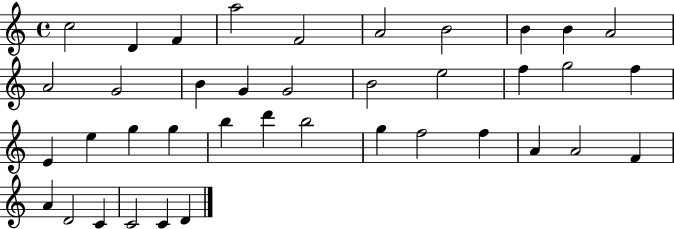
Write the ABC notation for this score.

X:1
T:
M:C
L:1/8
K:C
c4 D2 F2 | a4 F4 | A4 B4 | B2 B2 A4 |
A4 G4 | B2 G2 G4 | B4 e4 | f2 g4 f2 |
E2 e2 g2 g2 | b2 d'2 b4 | g2 f4 f2 | A2 A4 F2 |
A2 D4 C2 | C4 C2 D2 |]